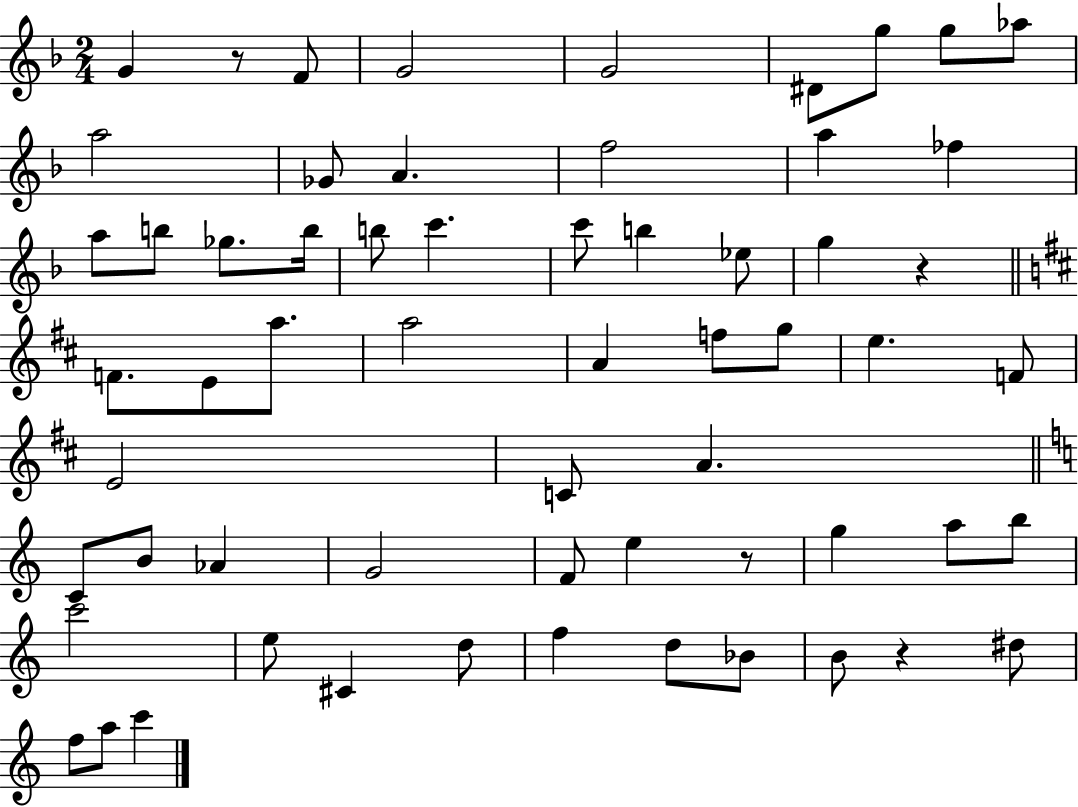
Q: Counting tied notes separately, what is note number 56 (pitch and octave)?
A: A5